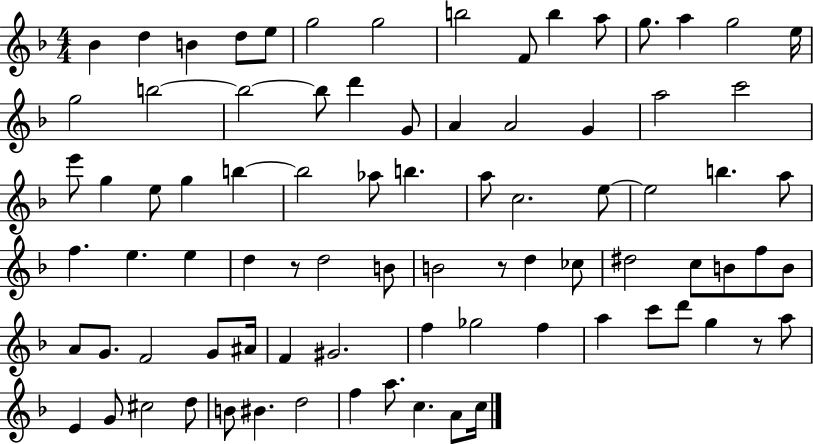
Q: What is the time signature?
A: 4/4